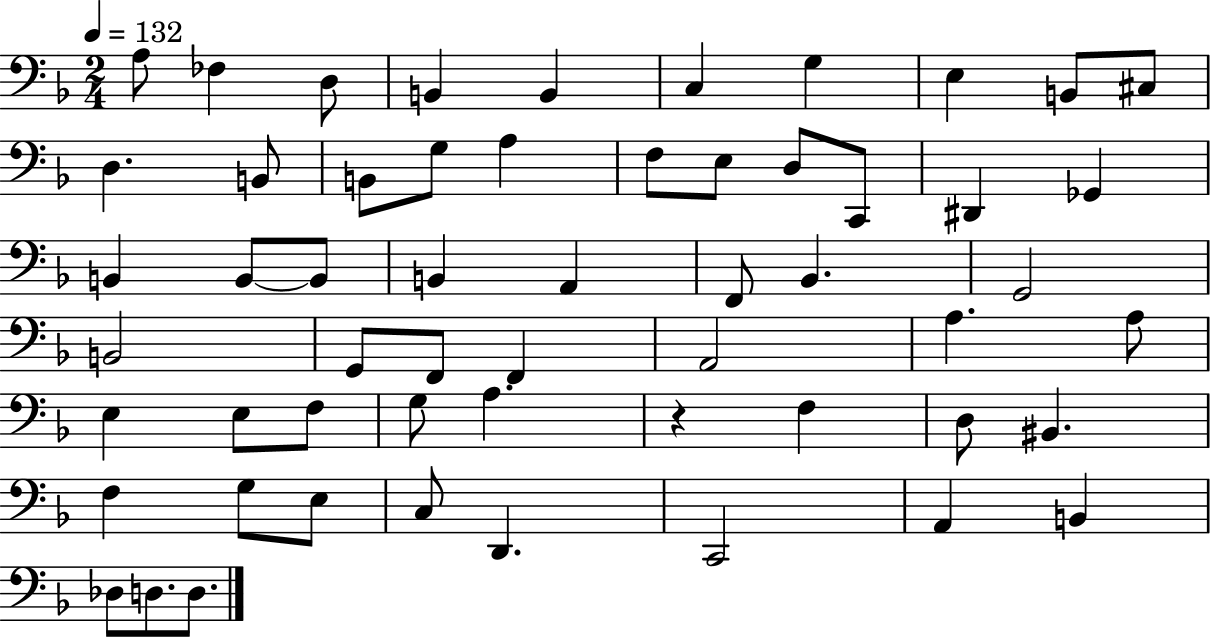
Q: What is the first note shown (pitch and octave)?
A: A3